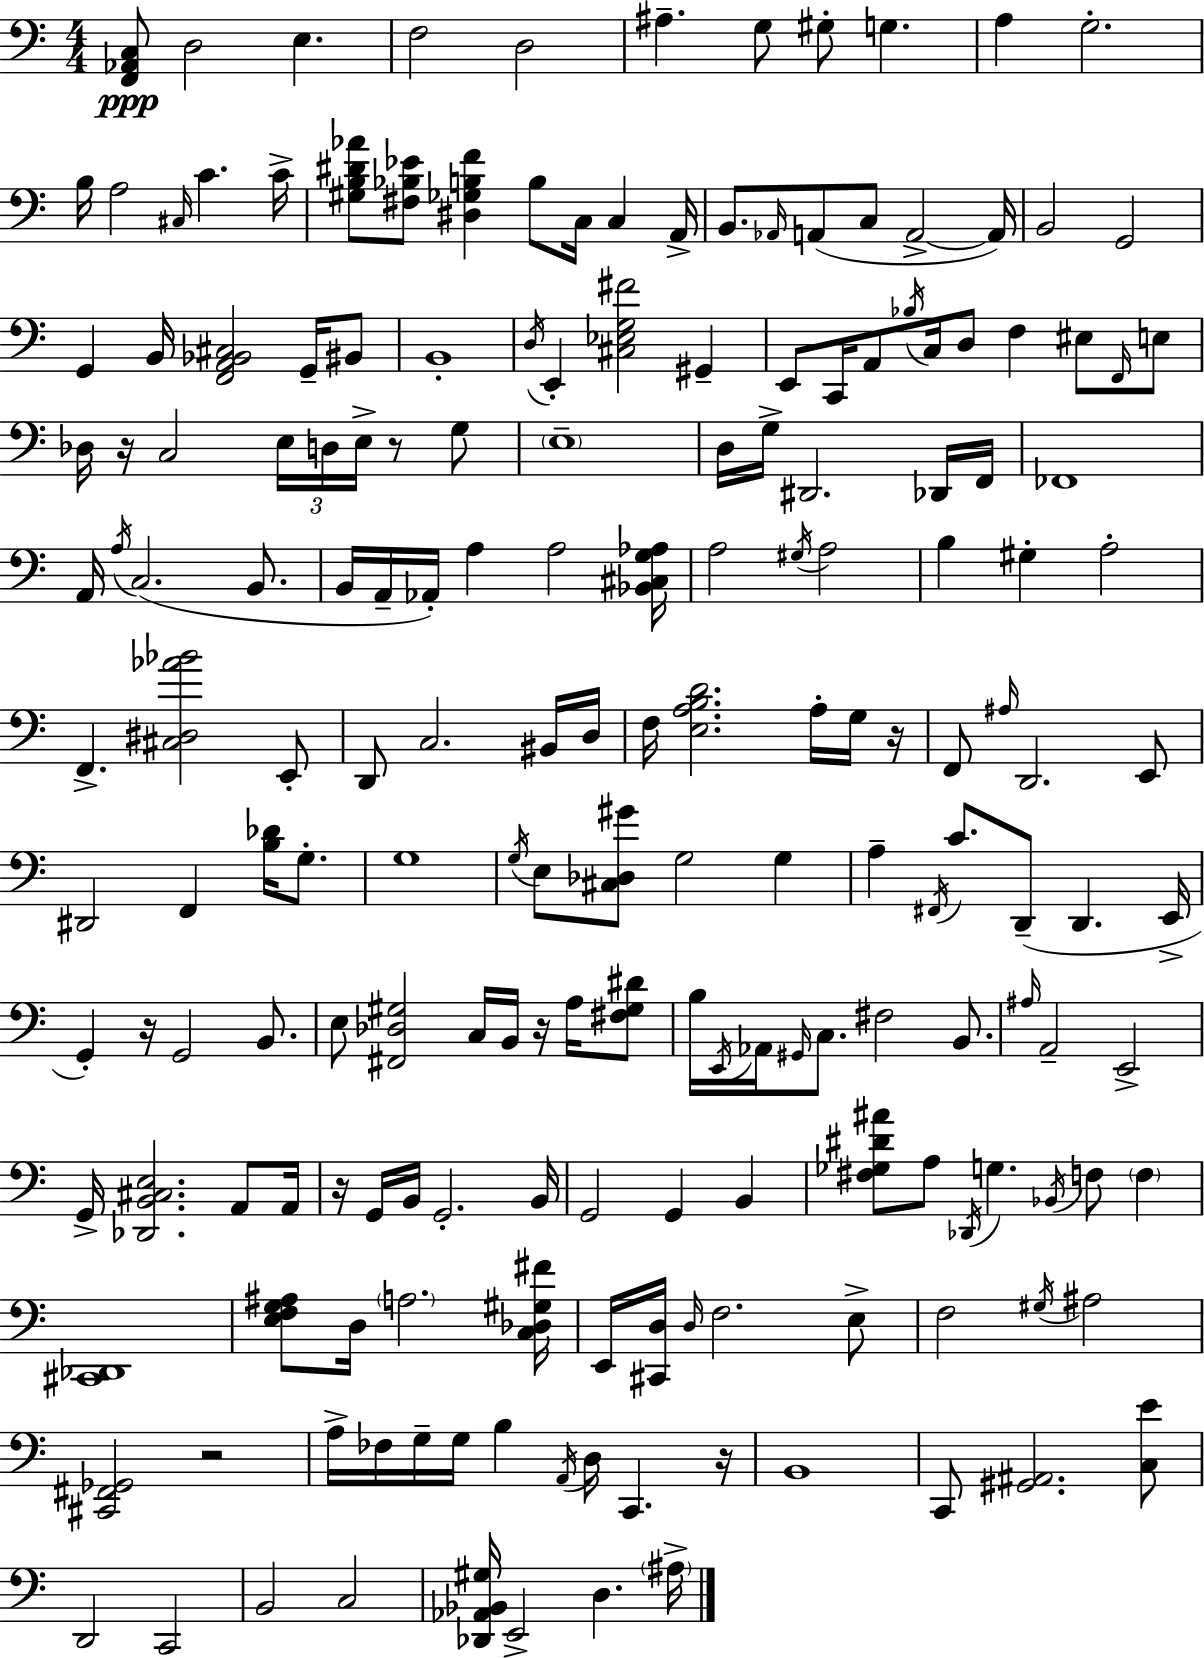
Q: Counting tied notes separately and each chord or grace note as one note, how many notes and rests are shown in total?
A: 190